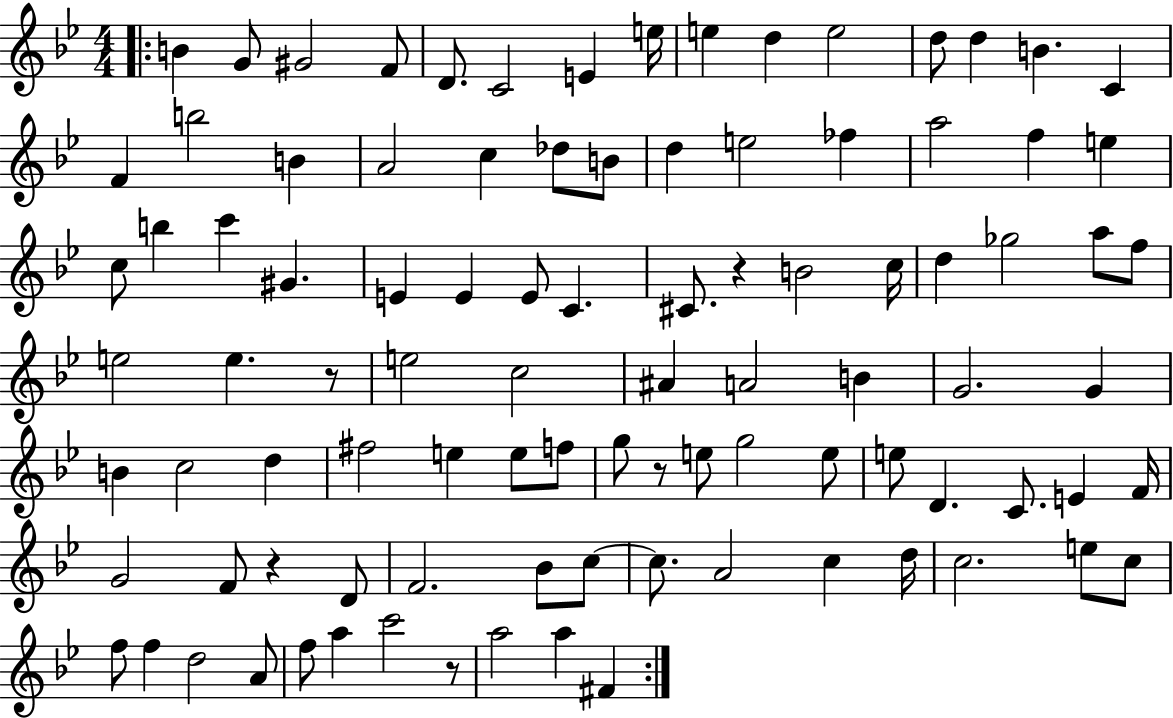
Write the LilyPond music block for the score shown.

{
  \clef treble
  \numericTimeSignature
  \time 4/4
  \key bes \major
  \repeat volta 2 { \bar ".|:" b'4 g'8 gis'2 f'8 | d'8. c'2 e'4 e''16 | e''4 d''4 e''2 | d''8 d''4 b'4. c'4 | \break f'4 b''2 b'4 | a'2 c''4 des''8 b'8 | d''4 e''2 fes''4 | a''2 f''4 e''4 | \break c''8 b''4 c'''4 gis'4. | e'4 e'4 e'8 c'4. | cis'8. r4 b'2 c''16 | d''4 ges''2 a''8 f''8 | \break e''2 e''4. r8 | e''2 c''2 | ais'4 a'2 b'4 | g'2. g'4 | \break b'4 c''2 d''4 | fis''2 e''4 e''8 f''8 | g''8 r8 e''8 g''2 e''8 | e''8 d'4. c'8. e'4 f'16 | \break g'2 f'8 r4 d'8 | f'2. bes'8 c''8~ | c''8. a'2 c''4 d''16 | c''2. e''8 c''8 | \break f''8 f''4 d''2 a'8 | f''8 a''4 c'''2 r8 | a''2 a''4 fis'4 | }
}